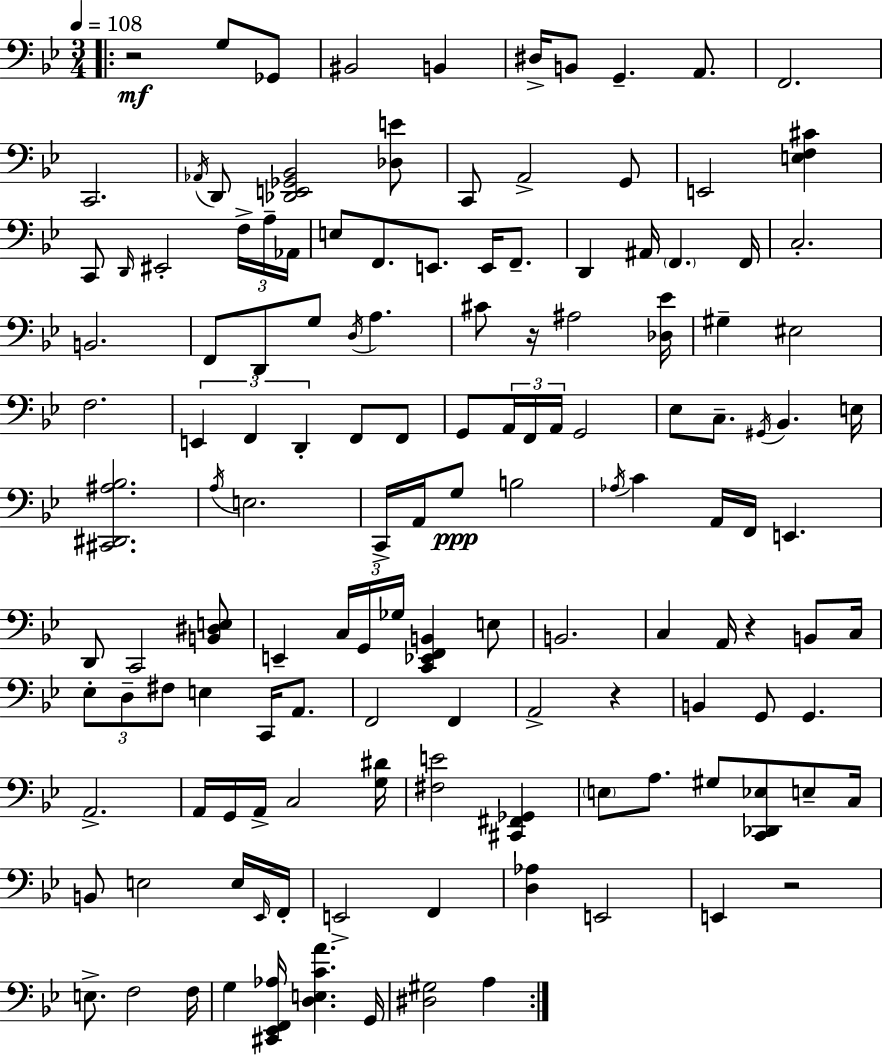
{
  \clef bass
  \numericTimeSignature
  \time 3/4
  \key bes \major
  \tempo 4 = 108
  \repeat volta 2 { \bar ".|:" r2\mf g8 ges,8 | bis,2 b,4 | dis16-> b,8 g,4.-- a,8. | f,2. | \break c,2. | \acciaccatura { aes,16 } d,8 <des, e, ges, bes,>2 <des e'>8 | c,8 a,2-> g,8 | e,2 <e f cis'>4 | \break c,8 \grace { d,16 } eis,2-. \tuplet 3/2 { f16-> a16-- aes,16 } | e8 f,8. e,8. e,16 f,8.-- | d,4 ais,16 \parenthesize f,4. f,16 | c2.-. | \break b,2. | f,8 d,8 g8 \acciaccatura { d16 } a4. | cis'8 r16 ais2 <des ees'>16 | gis4-- eis2 | \break f2. | \tuplet 3/2 { e,4 f,4 d,4-. } f,8 f,8 | g,8 \tuplet 3/2 { a,16 f,16 a,16 } g,2 | ees8 c8.-- \acciaccatura { gis,16 } bes,4. e16 | \break <cis, dis, ais bes>2. | \acciaccatura { a16 } e2. | c,16-> a,16 g8\ppp b2 | \acciaccatura { aes16 } c'4 a,16 f,16 e,4. | \break d,8 c,2 <b, dis e>8 | e,4-- \tuplet 3/2 { c16 g,16 ges16 } <c, ees, f, b,>4 e8 | b,2. | c4 a,16 r4 b,8 c16 | \break \tuplet 3/2 { ees8-. d8-- fis8 } e4 c,16 a,8. | f,2 f,4 | a,2-> r4 | b,4 g,8 g,4. | \break a,2.-> | a,16 g,16 a,16-> c2 <g dis'>16 | <fis e'>2 <cis, fis, ges,>4 | \parenthesize e8 a8. gis8 <c, des, ees>8 e8-- c16 | \break b,8 e2 e16 \grace { ees,16 } f,16-. | e,2-> f,4 | <d aes>4 e,2 | e,4 r2 | \break e8.-> f2 f16 | g4 <cis, ees, f, aes>16 <d e c' a'>4. g,16 | <dis gis>2 a4 | }
}